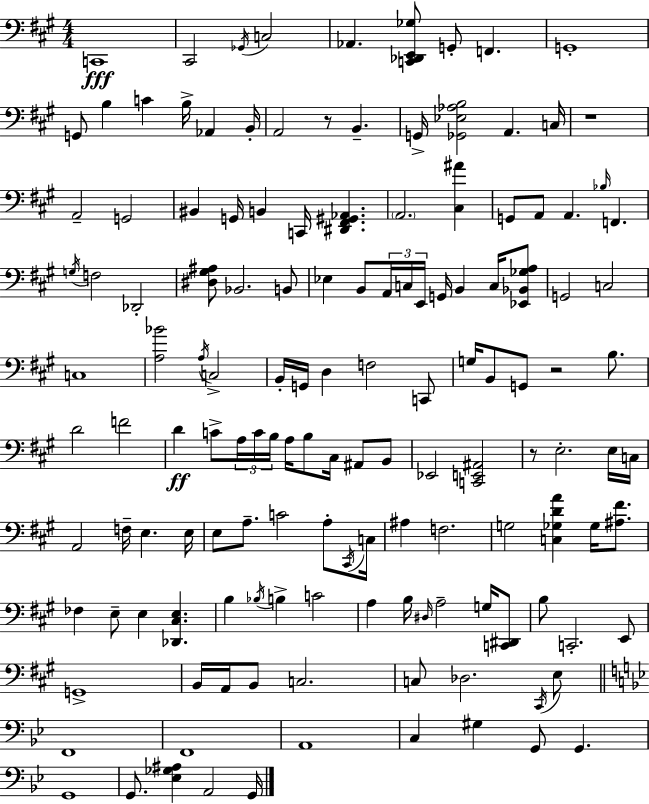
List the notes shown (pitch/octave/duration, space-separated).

C2/w C#2/h {Gb2/s} C3/h Ab2/q. [C2,Db2,E2,Gb3]/e G2/e F2/q. G2/w G2/e B3/q C4/q B3/s Ab2/q B2/s A2/h R/e B2/q. G2/s [Gb2,Eb3,Ab3,B3]/h A2/q. C3/s R/w A2/h G2/h B#2/q G2/s B2/q C2/s [D#2,F#2,G#2,Ab2]/q. A2/h. [C#3,A#4]/q G2/e A2/e A2/q. {Bb3/s} F2/q. {G3/s} F3/h Db2/h [D#3,G#3,A#3]/e Bb2/h. B2/e Eb3/q B2/e 3(A2/s C3/s E2/s) G2/s B2/q C3/s [Eb2,Bb2,Gb3,A3]/e G2/h C3/h C3/w [A3,Bb4]/h {A3/s} C3/h B2/s G2/s D3/q F3/h C2/e G3/s B2/e G2/e R/h B3/e. D4/h F4/h D4/q C4/e 3(A3/s C4/s B3/s) A3/s B3/e C#3/s A#2/e B2/e Eb2/h [C2,E2,A#2]/h R/e E3/h. E3/s C3/s A2/h F3/s E3/q. E3/s E3/e A3/e. C4/h A3/e {C#2/s} C3/s A#3/q F3/h. G3/h [C3,Gb3,D4,A4]/q Gb3/s [A#3,F#4]/e. Fb3/q E3/e E3/q [Db2,C#3,E3]/q. B3/q {Bb3/s} B3/q C4/h A3/q B3/s {D#3/s} A3/h G3/s [C2,D#2]/e B3/e C2/h. E2/e G2/w B2/s A2/s B2/e C3/h. C3/e Db3/h. {C#2/s} E3/e F2/w F2/w A2/w C3/q G#3/q G2/e G2/q. G2/w G2/e. [Eb3,Gb3,A#3]/q A2/h G2/s